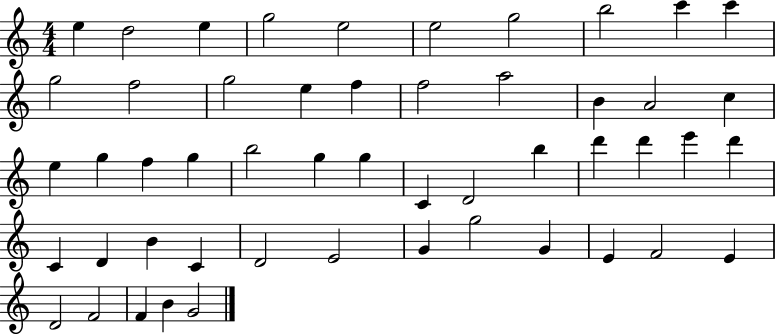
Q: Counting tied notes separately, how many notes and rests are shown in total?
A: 51